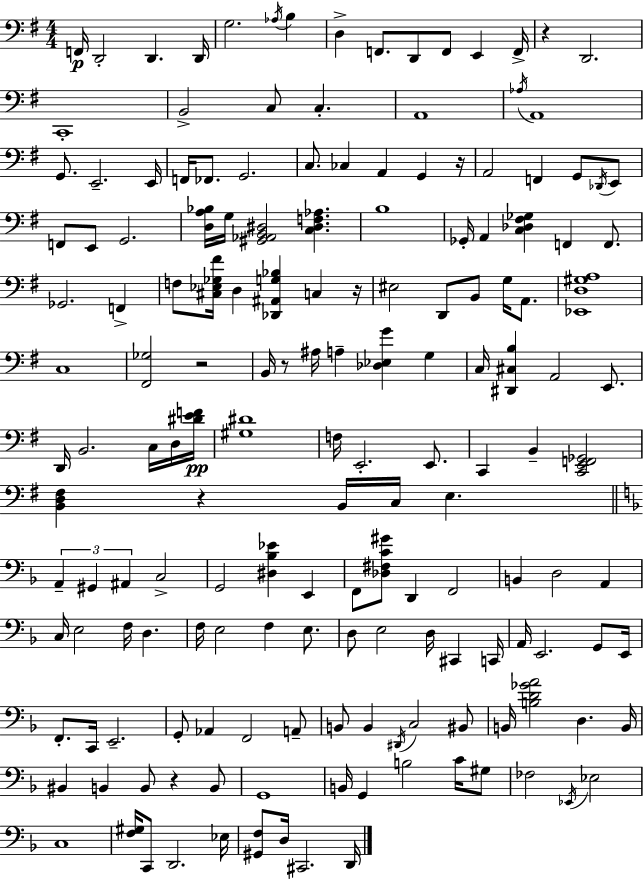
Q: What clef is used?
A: bass